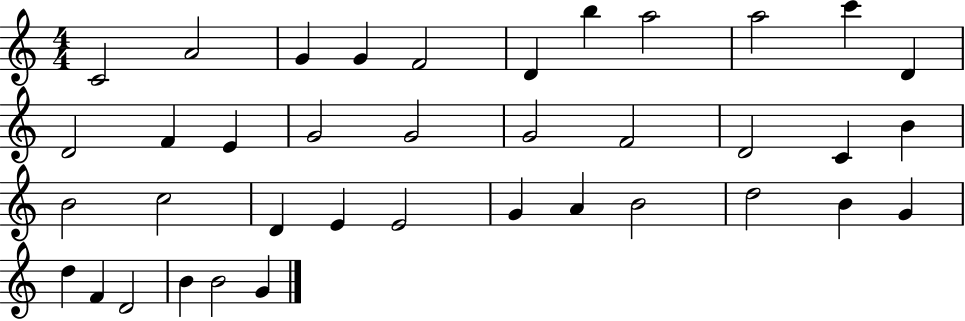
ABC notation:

X:1
T:
M:4/4
L:1/8
K:C
C4 A4 | G2 G2 F4 | D2 b2 a4 | a4 c'2 D2 |
D4 F2 E2 | G4 G4 | G4 F4 | D4 C2 B2 |
B4 c4 | D2 E2 E4 | G2 A2 B4 | d4 B2 G2 |
d2 F2 D4 | B2 B4 G2 |]